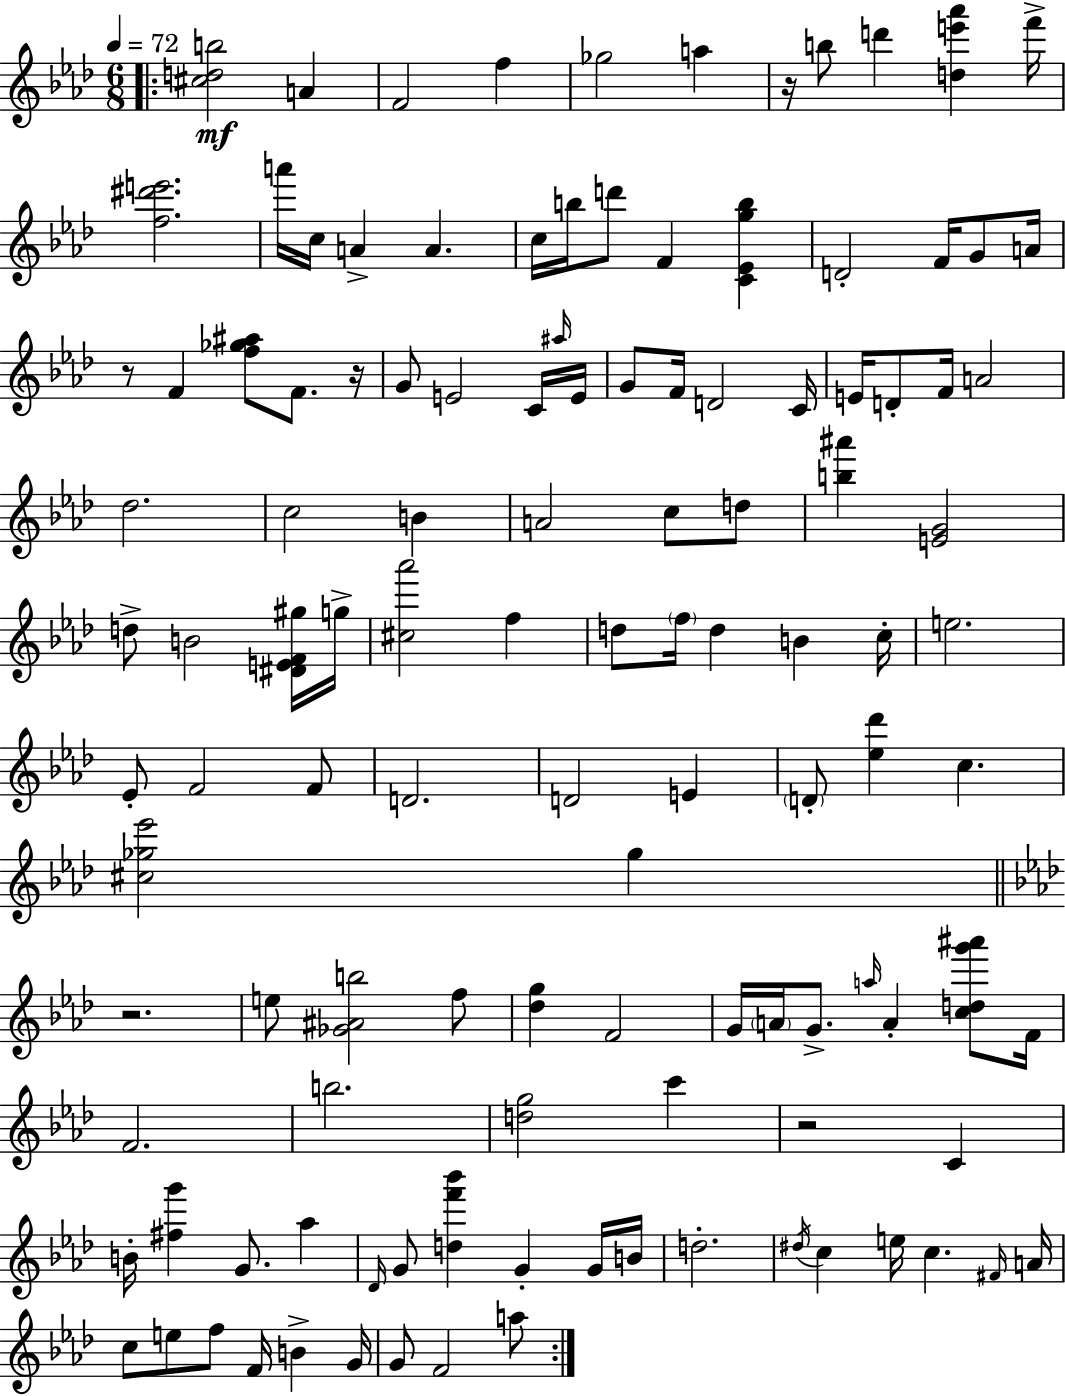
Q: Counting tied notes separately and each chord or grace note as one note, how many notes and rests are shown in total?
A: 119